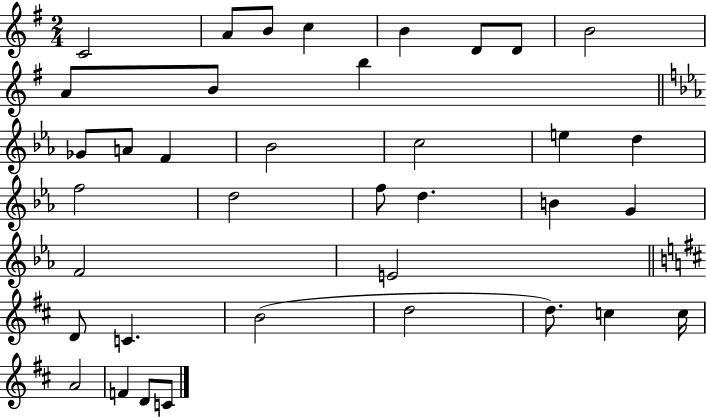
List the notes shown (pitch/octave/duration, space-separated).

C4/h A4/e B4/e C5/q B4/q D4/e D4/e B4/h A4/e B4/e B5/q Gb4/e A4/e F4/q Bb4/h C5/h E5/q D5/q F5/h D5/h F5/e D5/q. B4/q G4/q F4/h E4/h D4/e C4/q. B4/h D5/h D5/e. C5/q C5/s A4/h F4/q D4/e C4/e